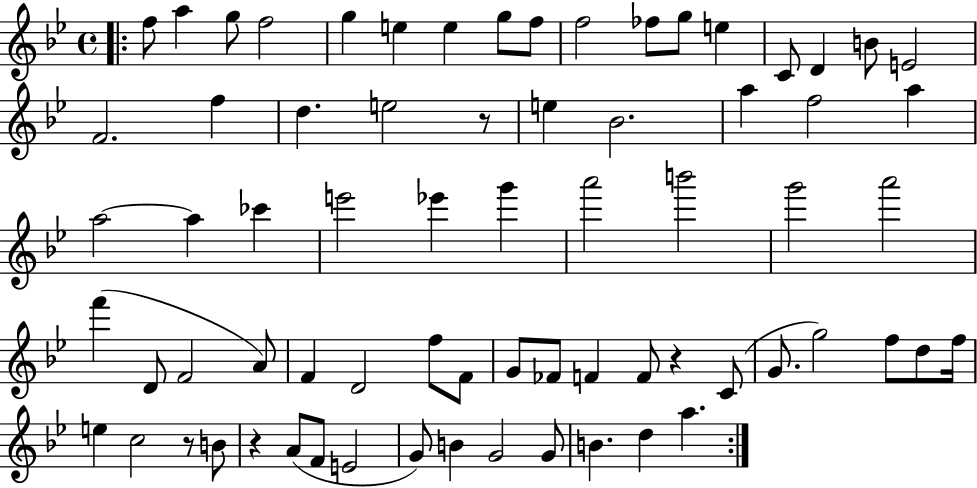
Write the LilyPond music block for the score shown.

{
  \clef treble
  \time 4/4
  \defaultTimeSignature
  \key bes \major
  \repeat volta 2 { \bar ".|:" f''8 a''4 g''8 f''2 | g''4 e''4 e''4 g''8 f''8 | f''2 fes''8 g''8 e''4 | c'8 d'4 b'8 e'2 | \break f'2. f''4 | d''4. e''2 r8 | e''4 bes'2. | a''4 f''2 a''4 | \break a''2~ a''4 ces'''4 | e'''2 ees'''4 g'''4 | a'''2 b'''2 | g'''2 a'''2 | \break f'''4( d'8 f'2 a'8) | f'4 d'2 f''8 f'8 | g'8 fes'8 f'4 f'8 r4 c'8( | g'8. g''2) f''8 d''8 f''16 | \break e''4 c''2 r8 b'8 | r4 a'8( f'8 e'2 | g'8) b'4 g'2 g'8 | b'4. d''4 a''4. | \break }
}